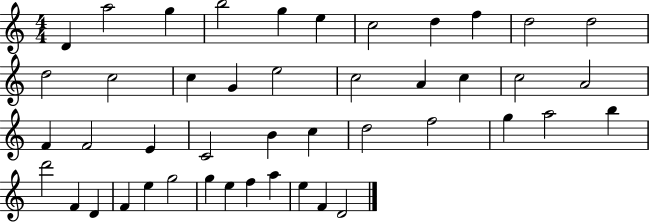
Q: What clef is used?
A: treble